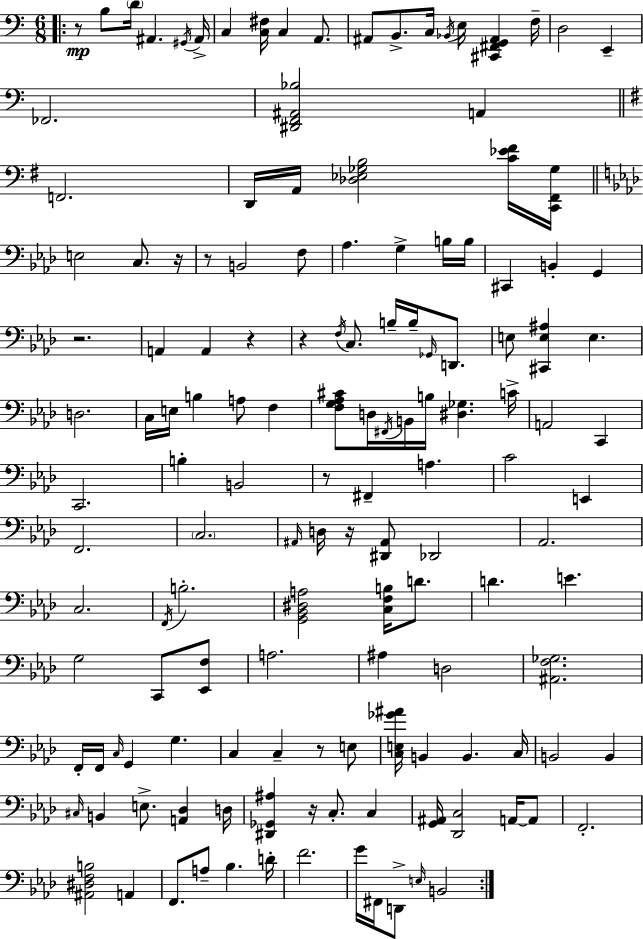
R/e B3/e D4/s A#2/q. {G#2/s} A#2/s C3/q [C3,F#3]/s C3/q A2/e. A#2/e B2/e. C3/s {Bb2/s} E3/s [C#2,F#2,G2,A#2]/q F3/s D3/h E2/q Fb2/h. [D#2,F2,A#2,Bb3]/h A2/q F2/h. D2/s A2/s [Db3,Eb3,Gb3,B3]/h [C4,Eb4,F#4]/s [C2,F#2,Gb3]/s E3/h C3/e. R/s R/e B2/h F3/e Ab3/q. G3/q B3/s B3/s C#2/q B2/q G2/q R/h. A2/q A2/q R/q R/q {F3/s} C3/e. B3/s B3/s {Gb2/s} D2/e. E3/e [C#2,E3,A#3]/q E3/q. D3/h. C3/s E3/s B3/q A3/e F3/q [F3,G3,Ab3,C#4]/e D3/s {F#2/s} B2/s B3/s [D#3,Gb3]/q. C4/s A2/h C2/q C2/h. B3/q B2/h R/e F#2/q A3/q. C4/h E2/q F2/h. C3/h. {A#2/s} D3/s R/s [D#2,A#2]/e Db2/h Ab2/h. C3/h. {F2/s} B3/h. [G2,Bb2,D#3,A3]/h [C3,F3,B3]/s D4/e. D4/q. E4/q. G3/h C2/e [Eb2,F3]/e A3/h. A#3/q D3/h [A#2,F3,Gb3]/h. F2/s F2/s {C3/s} G2/q G3/q. C3/q C3/q R/e E3/e [C3,E3,Gb4,A#4]/s B2/q B2/q. C3/s B2/h B2/q {C#3/s} B2/q E3/e. [A2,Db3]/q D3/s [D#2,Gb2,A#3]/q R/s C3/e. C3/q [G2,A#2]/s [Db2,C3]/h A2/s A2/e F2/h. [A#2,D#3,F3,B3]/h A2/q F2/e. A3/e Bb3/q. D4/s F4/h. G4/s F#2/s D2/e {E3/s} B2/h